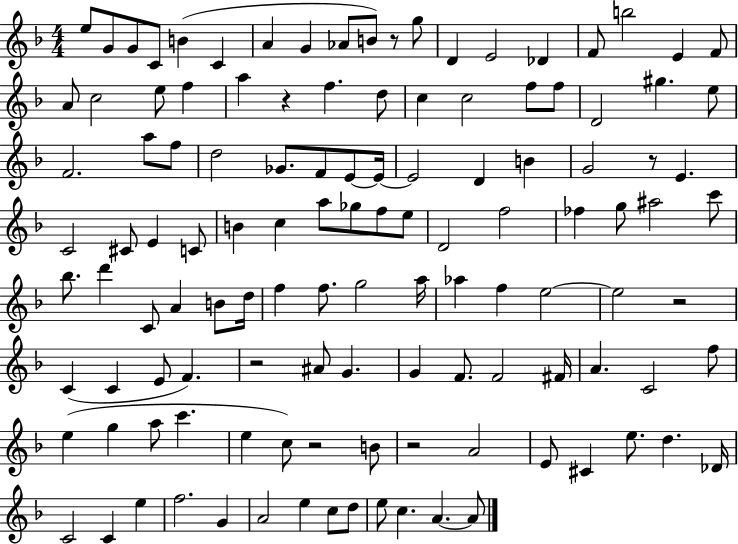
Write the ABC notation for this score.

X:1
T:
M:4/4
L:1/8
K:F
e G G C (=B2 C2 | A2 G2 _A =B) z g | D2 E4 _D2 | F =b4 E2 F |
A c4 e f2 | a2 z2 f3 d | c2 c4 f f | D4 ^g3 e |
F6 a f | d4 _G3/2 F E- E/2- | E4 D2 =B2 | G4 z E3 |
C4 ^C E2 =C | =B2 c2 a _g f e | D4 f4 | _f2 g ^a4 c' |
b3/2 d'2 C A2 =B d/2 | f2 f3/2 g4 a/2 | _a2 f2 e4- | e4 z4 |
(C2 C2 E F3) | z4 ^A G3 | G2 F3/2 F4 ^F/2 | A3 C4 f |
(e2 g2 a c'3 | e2 c) z4 =B | z4 A4 | E ^C2 e3/2 d3 _D/2 |
C4 C2 e2 | f6 G2 | A4 e2 c d | e c3 A3- A |]